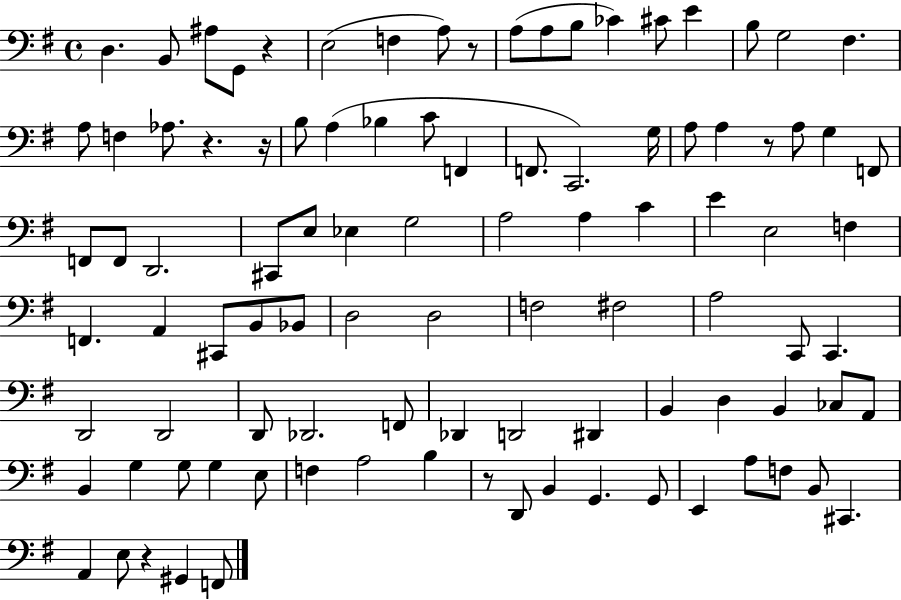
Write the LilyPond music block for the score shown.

{
  \clef bass
  \time 4/4
  \defaultTimeSignature
  \key g \major
  d4. b,8 ais8 g,8 r4 | e2( f4 a8) r8 | a8( a8 b8 ces'4) cis'8 e'4 | b8 g2 fis4. | \break a8 f4 aes8. r4. r16 | b8 a4( bes4 c'8 f,4 | f,8. c,2.) g16 | a8 a4 r8 a8 g4 f,8 | \break f,8 f,8 d,2. | cis,8 e8 ees4 g2 | a2 a4 c'4 | e'4 e2 f4 | \break f,4. a,4 cis,8 b,8 bes,8 | d2 d2 | f2 fis2 | a2 c,8 c,4. | \break d,2 d,2 | d,8 des,2. f,8 | des,4 d,2 dis,4 | b,4 d4 b,4 ces8 a,8 | \break b,4 g4 g8 g4 e8 | f4 a2 b4 | r8 d,8 b,4 g,4. g,8 | e,4 a8 f8 b,8 cis,4. | \break a,4 e8 r4 gis,4 f,8 | \bar "|."
}